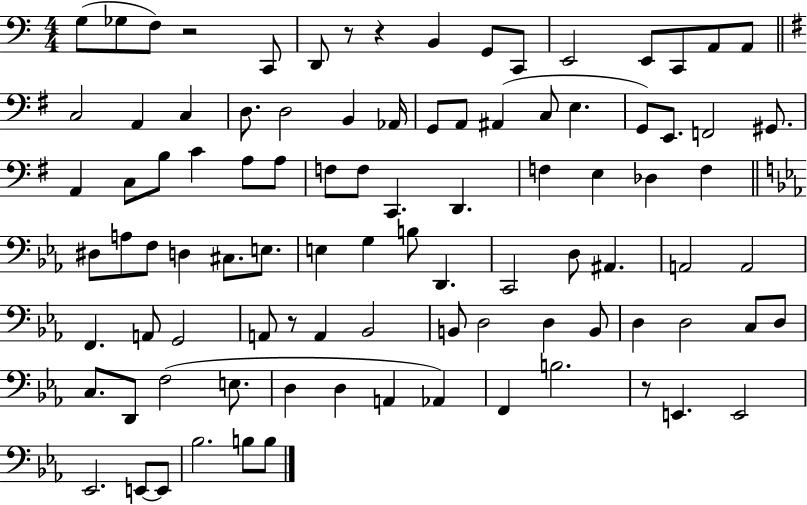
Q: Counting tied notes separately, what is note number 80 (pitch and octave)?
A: Ab2